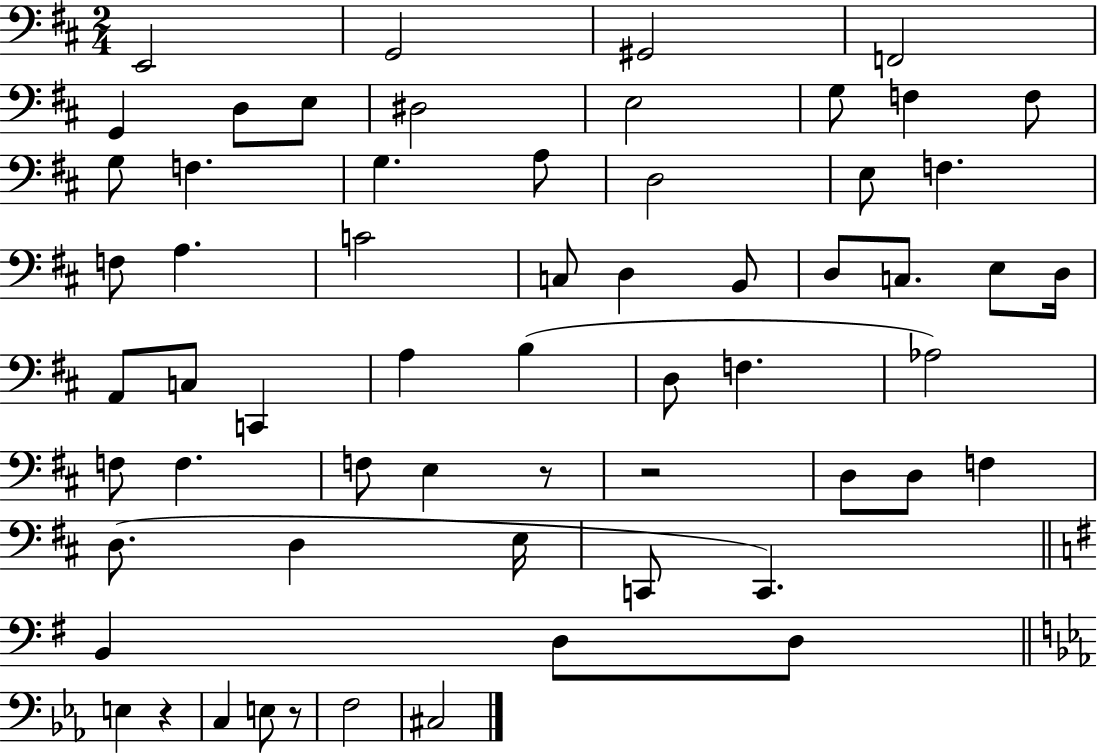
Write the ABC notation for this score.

X:1
T:
M:2/4
L:1/8
K:D clef=bass
E,,4 | G,,4 | ^G,,4 | =F,,4 |
G,,2 D, E, | ^D,4 | E,4 | G, =F,2 =F, |
G, =F,3 | G,3 A, | D,4 | E, =F,3 |
=F, A,3 | =C4 | =C, D,2 B,, | D, =C,3/2 E, D,/2 |
A,, =C, =C,,2 | A,2 (B,2 | D, =F,3 | _A,4) |
=F, =F,3 | =F, E,2 z | z4 | D, D, =F,2 |
(D,3/2 D,2 E,/2 | =C,, =C,,3) ||
K:G clef=bass
B,,2 D, D, ||
K:Eb clef=bass
=E,2 z2 | C,2 =E, z | F,4 | ^C,4 |]